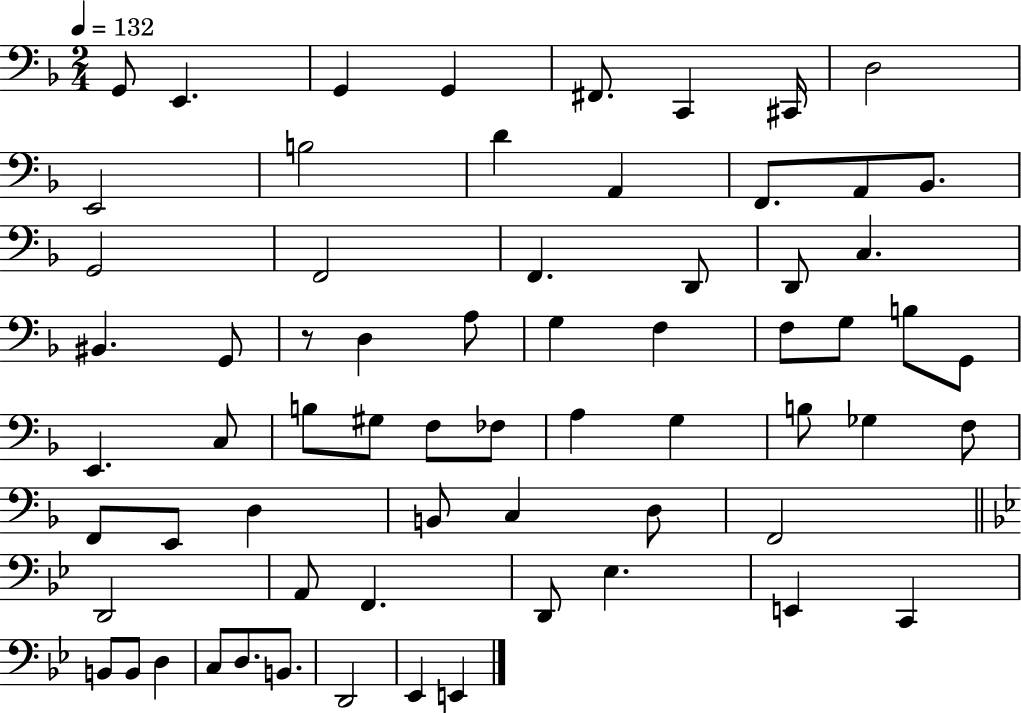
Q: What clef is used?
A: bass